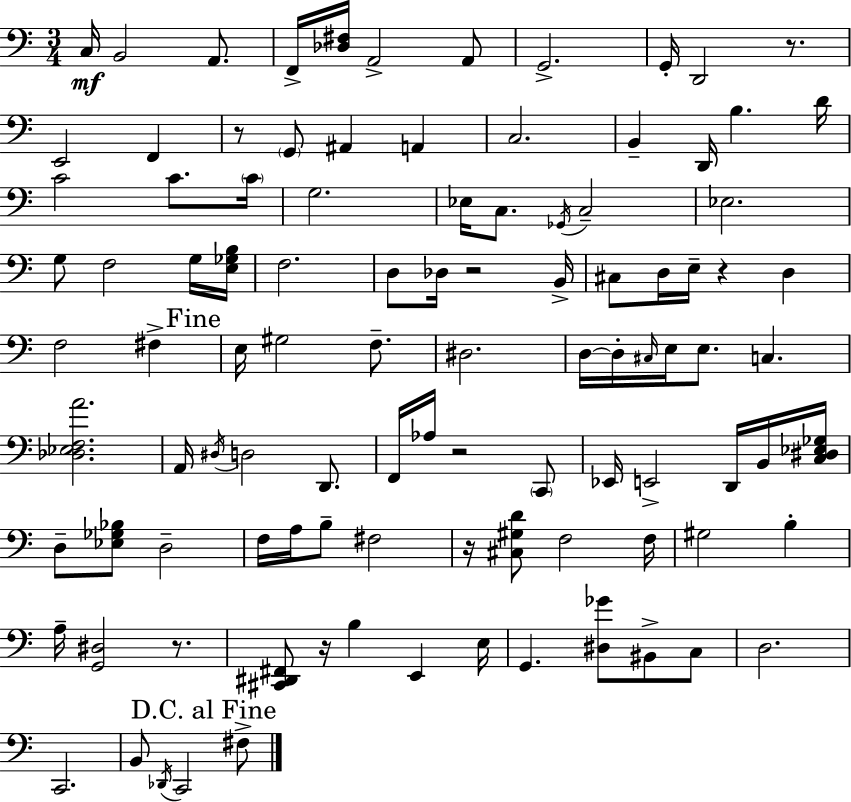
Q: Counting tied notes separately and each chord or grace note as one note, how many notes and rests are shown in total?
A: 102